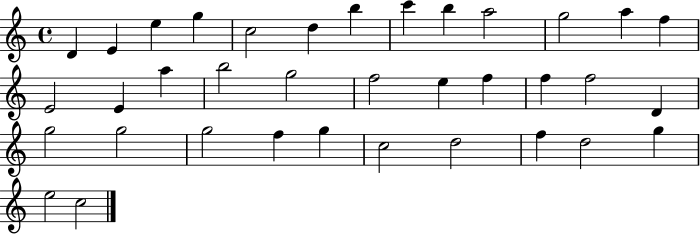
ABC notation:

X:1
T:
M:C
L:1/8
K:C
D2 E2 e2 g2 | c4 d2 b2 | c'2 b2 a4 | g4 a2 f2 |
E4 E2 a2 | b4 g4 | f4 e2 f2 | f2 f4 D2 |
g4 g4 | g4 f2 g2 | c4 d4 | f2 d4 g2 |
e4 c4 |]